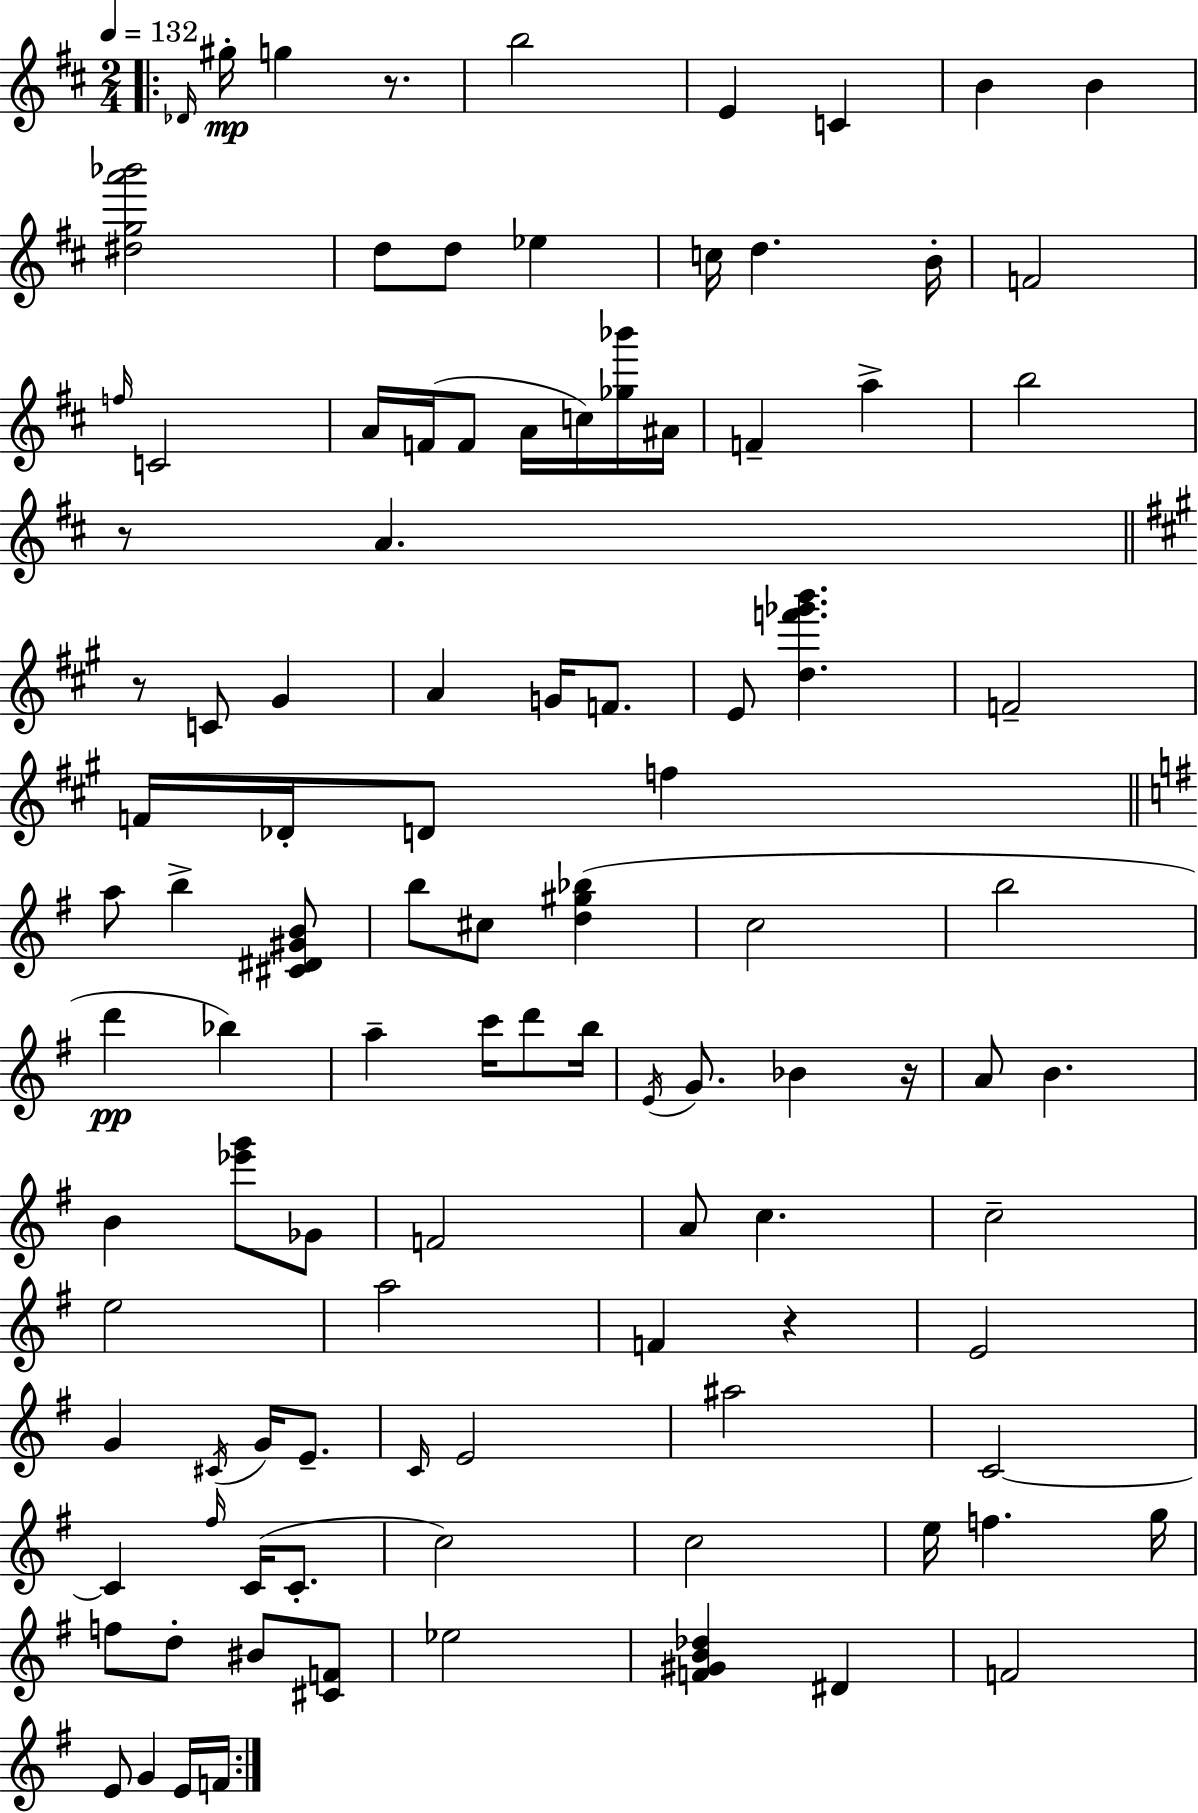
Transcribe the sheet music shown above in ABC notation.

X:1
T:
M:2/4
L:1/8
Q:1/4=132
K:D
|: {_D/2} !mp!.^g/2 =g2 z3/2 | b4 | E2 =C2 | B2 B2 |
[^dga'_b']4 | d d _e2 | =c/2 d3 .B/2 | =F4 |
{=f/2} =C4 | A/2 (=F/2 =F A/2 =c/2) [_g_b']/2 ^A/2 | !tenuto!=F2 !accent!a2 | b4 |
z A3 ||
K:A
z =C G2 | A2 =G/2 =F3/2 | E [d=f'_g'b']3 | !tenuto!=F4 |
=F/2 ._D/2 =D =f2 ||
K:G
a !accent!b2 [^C^D^GB] | b ^c ([d^g_b]2 | c4 | b4 |
!pp!d'2 _b2) | !tenuto!a2 c'/2 d' b/2 | {/E/2} G3/2 _B2 z/2 | A B3 |
B2 [_e'g'] _G | =F4 | A c3 | !tenuto!c4 |
e4 | a4 | =F2 z2 | E4 |
G2 {/^C/2} G/2 !tenuto!E3/2 | {C/2} E4 | ^a4 | C4- |
C2 {f/2} (C/2 .C3/2 | c4) | c4 | e/2 =f3 g/2 |
=f .d ^B [^C=F] | _e4 | [=F^GB_d]2 ^D2 | =F4 |
E G2 E/2 =F/2 :|